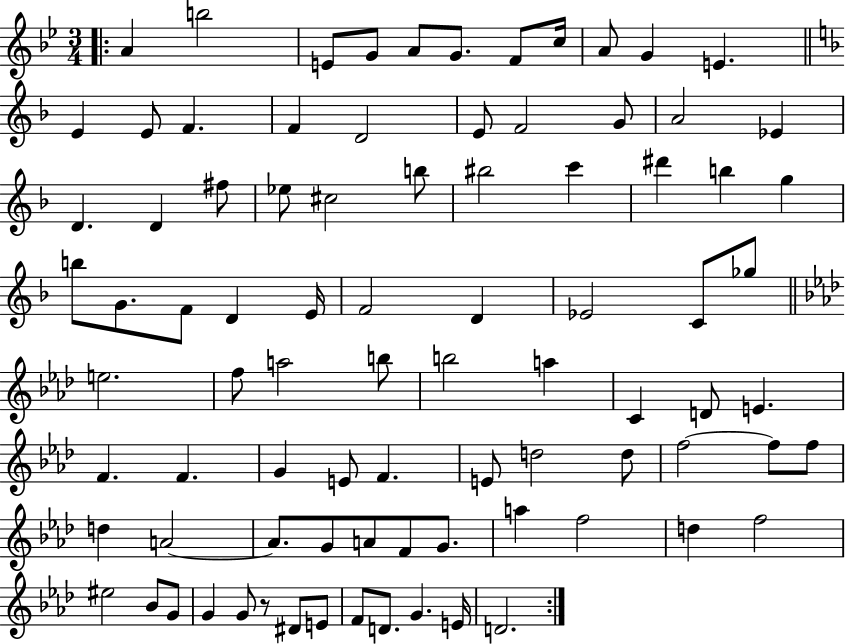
A4/q B5/h E4/e G4/e A4/e G4/e. F4/e C5/s A4/e G4/q E4/q. E4/q E4/e F4/q. F4/q D4/h E4/e F4/h G4/e A4/h Eb4/q D4/q. D4/q F#5/e Eb5/e C#5/h B5/e B#5/h C6/q D#6/q B5/q G5/q B5/e G4/e. F4/e D4/q E4/s F4/h D4/q Eb4/h C4/e Gb5/e E5/h. F5/e A5/h B5/e B5/h A5/q C4/q D4/e E4/q. F4/q. F4/q. G4/q E4/e F4/q. E4/e D5/h D5/e F5/h F5/e F5/e D5/q A4/h A4/e. G4/e A4/e F4/e G4/e. A5/q F5/h D5/q F5/h E#5/h Bb4/e G4/e G4/q G4/e R/e D#4/e E4/e F4/e D4/e. G4/q. E4/s D4/h.